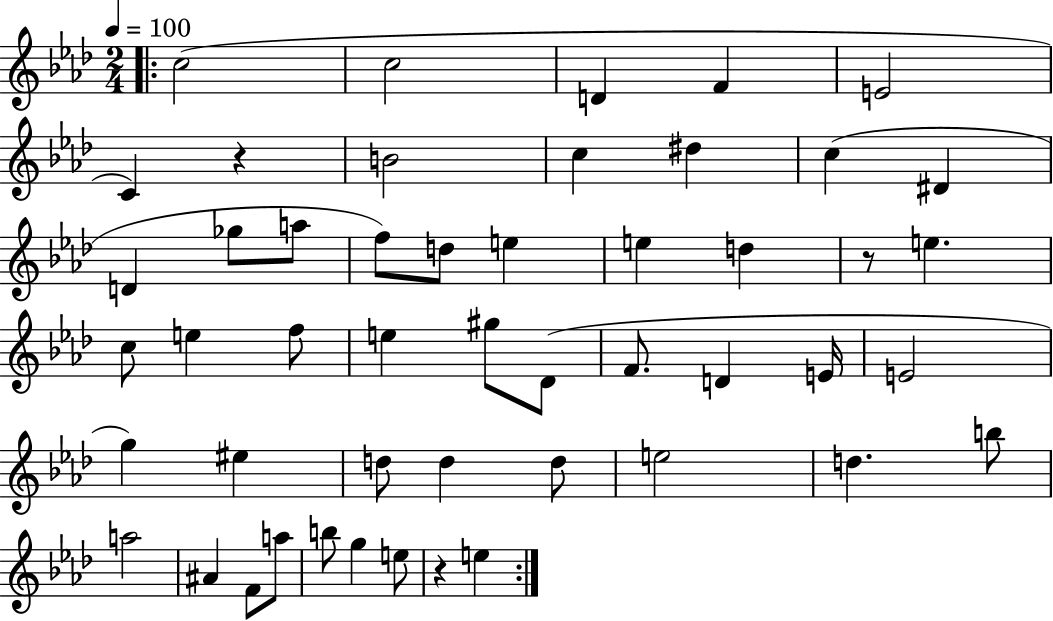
X:1
T:
M:2/4
L:1/8
Q:1/4=100
K:Ab
|: (c4 | c4 | =D2 F2 | =E4 |
C2) z2 | =B4 | c2 ^d2 | (c2 ^D2 |
=D2 _g =a | f) =d =e2 | =e2 =d2 | z =e3 |
c =e2 f | =e2 ^g (D | F3/2 =D2 =E/2 | =E4 |
g2) ^e2 | =d =d2 =d | =e4 | =d3 =b |
=a4 | ^A2 F =a | =b g2 =e | z2 =e2 :|